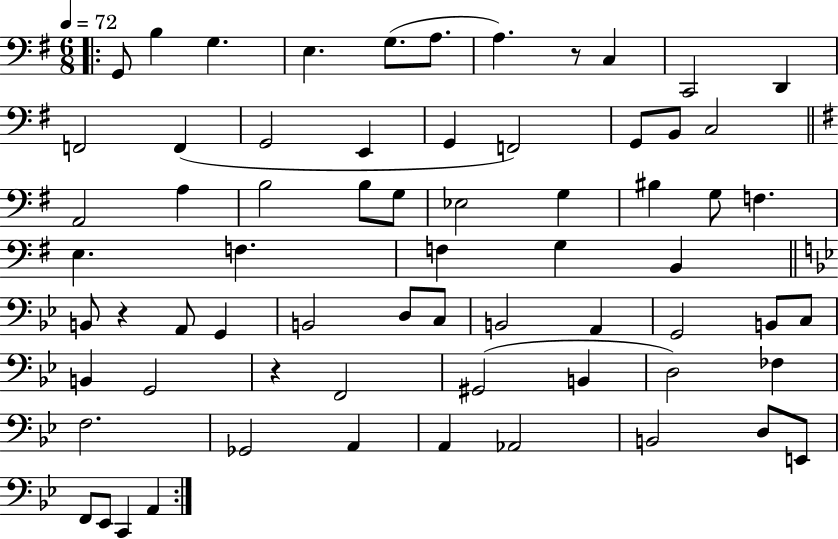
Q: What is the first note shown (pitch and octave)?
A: G2